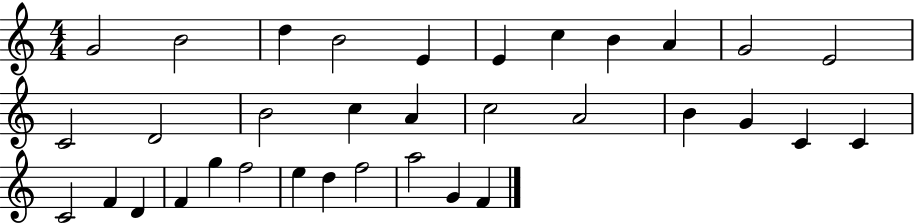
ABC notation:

X:1
T:
M:4/4
L:1/8
K:C
G4 B4 | d2 B4 E2 | E2 c2 B2 A2 | G4 E4 |
C4 D4 | B4 c2 A2 | c4 A4 | B2 G2 C2 C2 |
C4 F2 D2 | F2 g2 f4 | e2 d2 f4 | a4 G2 F2 |]